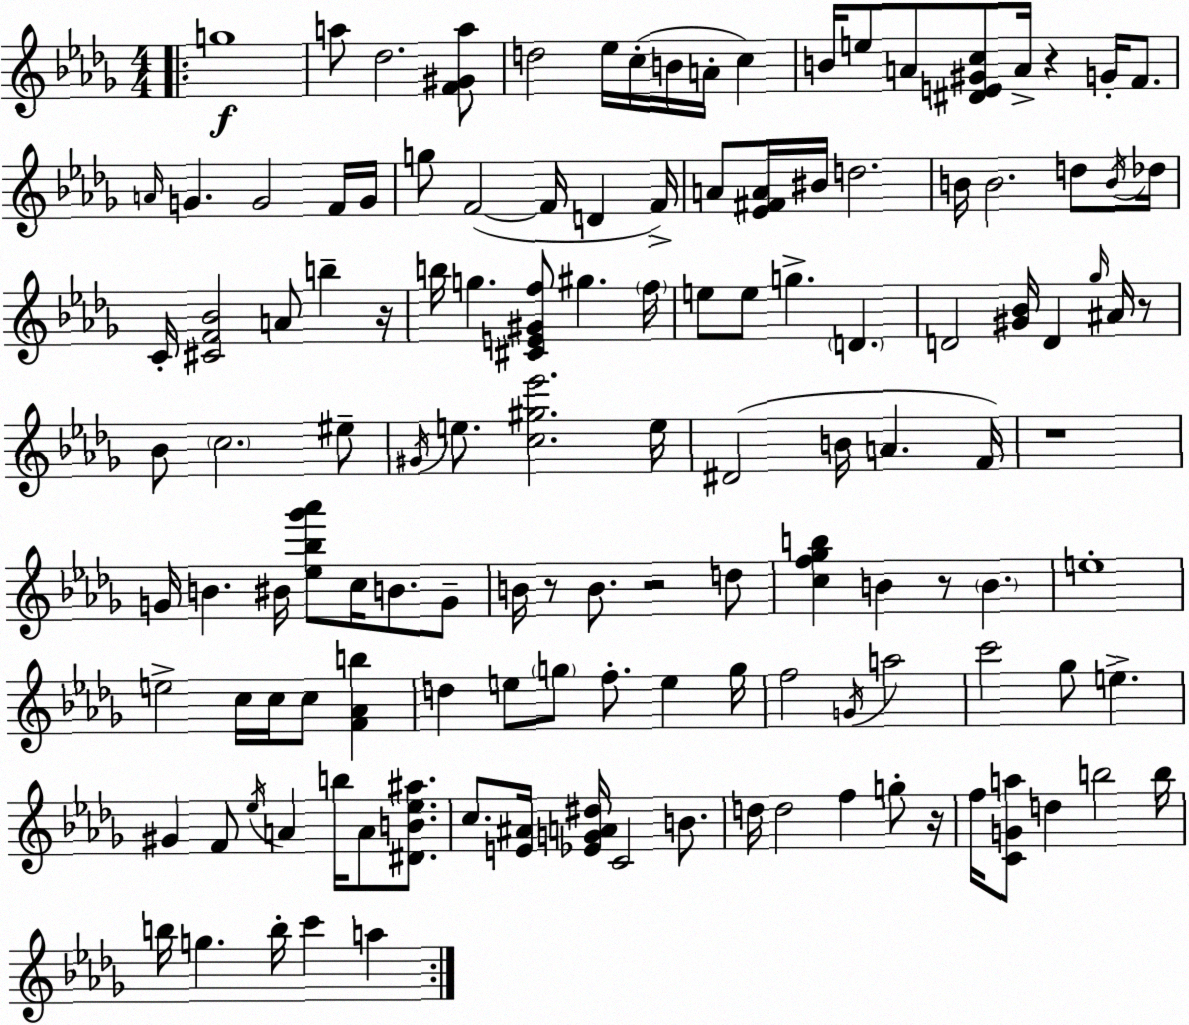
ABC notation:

X:1
T:
M:4/4
L:1/8
K:Bbm
|: !f!=g8 | =a d6 [F^G=a] | =d4 e/2 (.c/2 =B/2 .=A/2 c2) | =B/2 =e =A [^D=E^Gc] !accent!=A/2 z2 .=G/2 F3/2 |
{=A/2} =G3 =G4 F/2 =G/2 | =g (F4- F/2 =D2 !accent!F/2) | =A [E^F=A]/2 ^B/2 =d6 | =B/2 =B6 =d {/=B/2} _d/2 |
.C/2 [^CFB]4 =A !tenuto!=b2 z/2 | =b/2 =g3 [^C=E^Gf] ^g3 f/2 | =e =e !accent!=g3 =D3 | =D4 [^GB]/2 =D2 {_g/2} ^A/2 z |
B c6 !tenuto!^e | {/^G/2} =e3/2 [c^g_e']6 =e/2 | (^D4 =B/2 =A3 F/2) | z8 |
=G/2 =B3 ^B/2 [e_b_g'a'] c/2 =B3/2 !tenuto!=G | =B/2 z =B3/2 z4 =d | [cfg=b]2 =B2 z =B3 | .=e8 |
!accent!=e4 c/2 c/2 c [FA=b]2 | =d2 =e =g .f3/2 =e2 =g/2 | f4 {/=G/2} =a4 | c'4 g !accent!=e3 |
^G2 F {/e/2} =A2 =b/2 =A [^D=Be^a]3/2 | c3/2 [=E^A]/2 [_E=G=A^d]/2 C4 =B3/2 | =d/2 =d4 f2 .=g z/2 | f/2 [C=G=a] =d2 =b4 =b/2 |
=b/2 =g3 .=b/2 c'2 =a2 :|